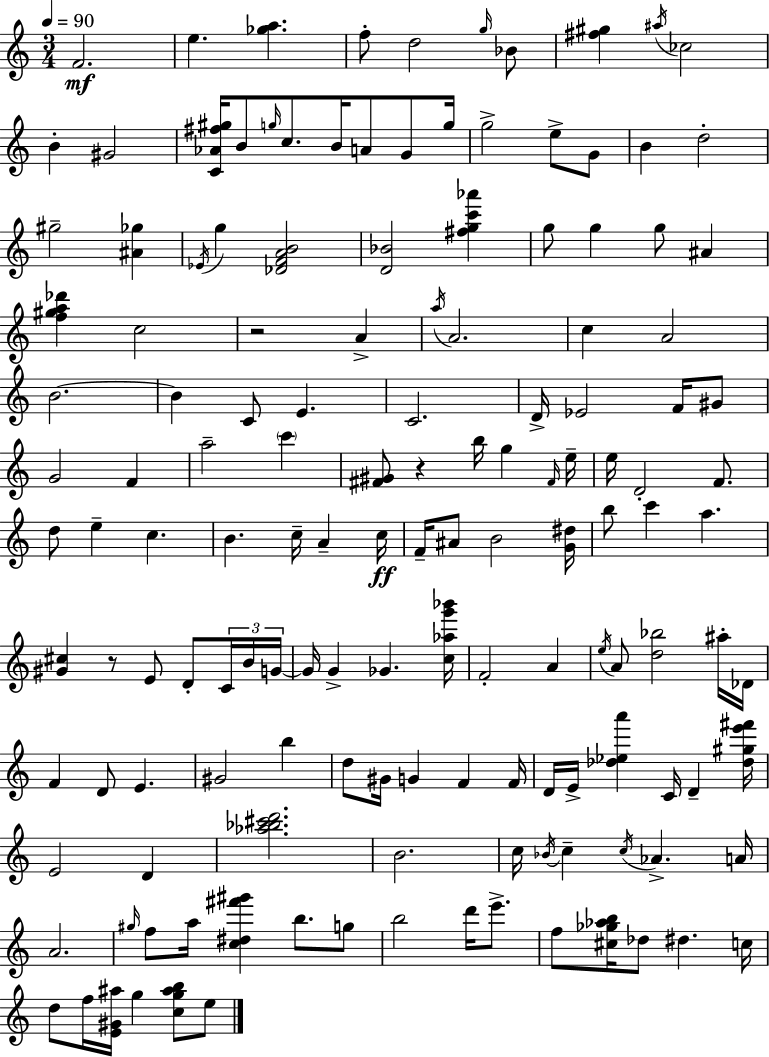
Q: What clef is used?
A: treble